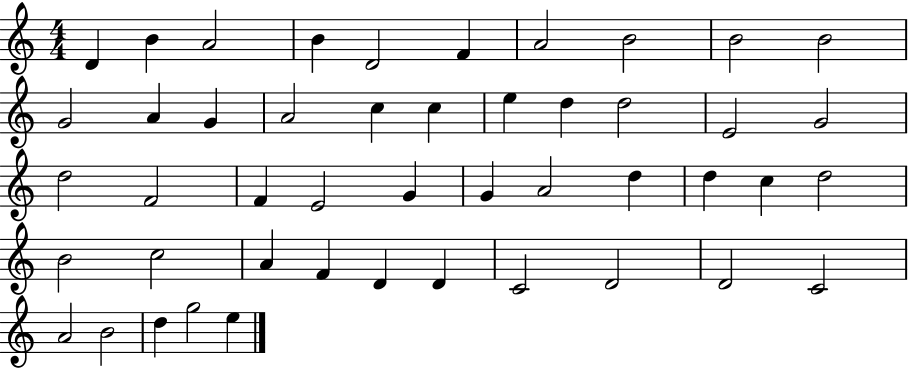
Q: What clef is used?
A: treble